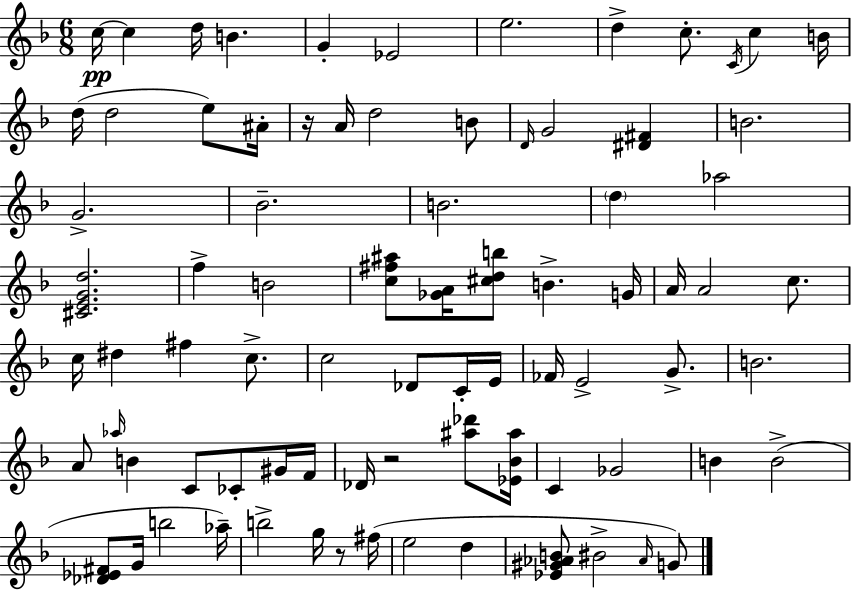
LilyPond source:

{
  \clef treble
  \numericTimeSignature
  \time 6/8
  \key d \minor
  c''16~\pp c''4 d''16 b'4. | g'4-. ees'2 | e''2. | d''4-> c''8.-. \acciaccatura { c'16 } c''4 b'16 | \break d''16( d''2 e''8) ais'16-. | r16 a'16 d''2 b'8 | \grace { d'16 } g'2 <dis' fis'>4 | b'2. | \break g'2.-> | bes'2.-- | b'2. | \parenthesize d''4 aes''2 | \break <cis' e' g' d''>2. | f''4-> b'2 | <c'' fis'' ais''>8 <ges' a'>16 <cis'' d'' b''>8 b'4.-> g'16 | a'16 a'2 c''8. | \break c''16 dis''4 fis''4 c''8.-> | c''2 des'8 c'16-. e'16 | fes'16 e'2-> g'8.-> | b'2. | \break a'8 \grace { aes''16 } b'4 c'8 ces'8-. gis'16 f'16 | des'16 r2 <ais'' des'''>8 <ees' bes' ais''>16 | c'4 ges'2 | b'4 b'2->( | \break <des' ees' fis'>8 g'16 b''2 aes''16--) | b''2-> g''16 r8 fis''16( | e''2 d''4 | <ees' gis' aes' b'>8 bis'2-> \grace { aes'16 }) g'8 | \break \bar "|."
}